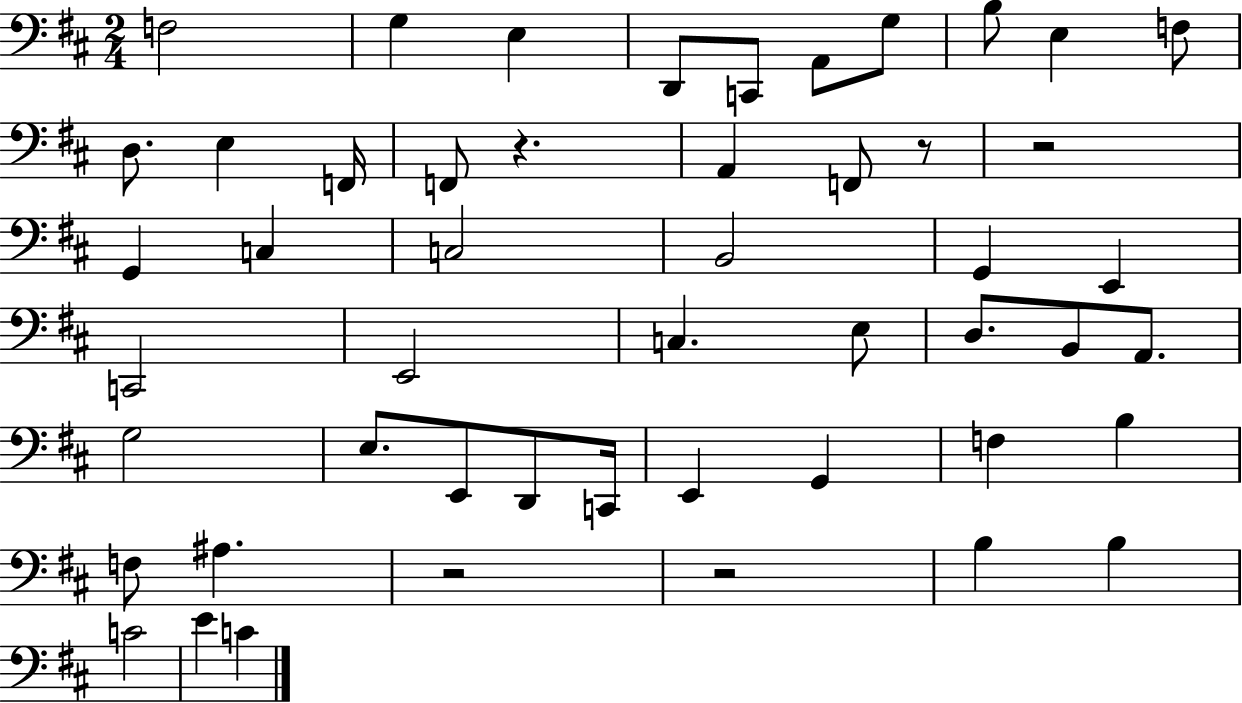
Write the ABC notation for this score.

X:1
T:
M:2/4
L:1/8
K:D clef=bass
=F,4 | G,2 E,2 | D,, =C,, A,, G, | B, E,2 =F, |
D,3/2 E,2 =F,,/2 | =F,, z3 | A,,2 =F,, z | z4 |
G,,2 =C,2 | =C,4 | B,,4 | G,,2 E,,2 |
=C,,4 | E,,4 | =C,3 E, | D,3/2 B,, A,,3/2 |
G,4 | E,3/2 E,, D,, =C,,/2 | E,,2 G,,2 | =F,2 B,2 |
=F, ^A,3 | z4 | z4 | B,2 B,2 |
=C4 | E2 =C2 |]